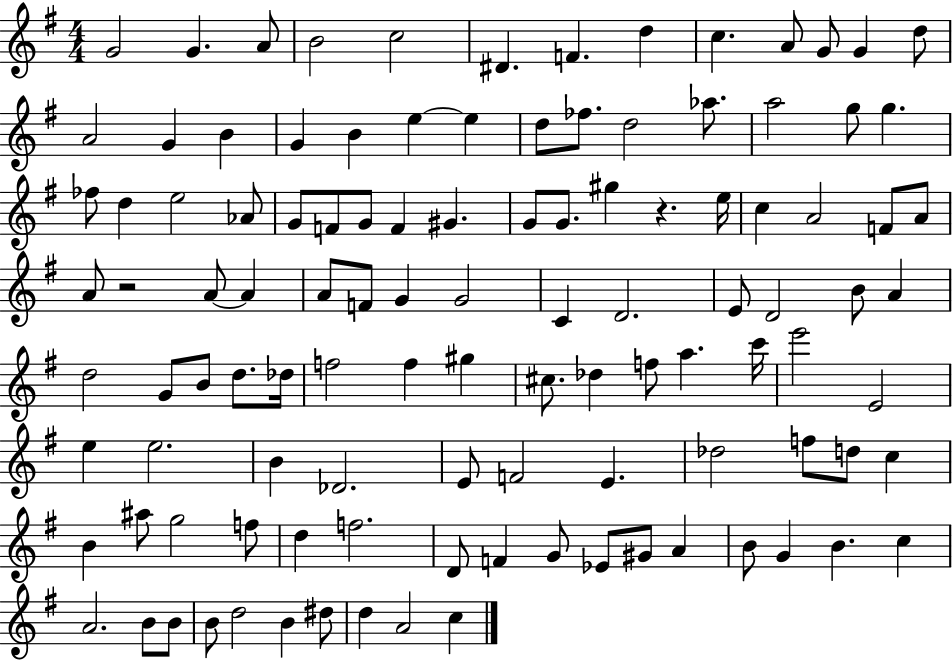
G4/h G4/q. A4/e B4/h C5/h D#4/q. F4/q. D5/q C5/q. A4/e G4/e G4/q D5/e A4/h G4/q B4/q G4/q B4/q E5/q E5/q D5/e Fb5/e. D5/h Ab5/e. A5/h G5/e G5/q. Fb5/e D5/q E5/h Ab4/e G4/e F4/e G4/e F4/q G#4/q. G4/e G4/e. G#5/q R/q. E5/s C5/q A4/h F4/e A4/e A4/e R/h A4/e A4/q A4/e F4/e G4/q G4/h C4/q D4/h. E4/e D4/h B4/e A4/q D5/h G4/e B4/e D5/e. Db5/s F5/h F5/q G#5/q C#5/e. Db5/q F5/e A5/q. C6/s E6/h E4/h E5/q E5/h. B4/q Db4/h. E4/e F4/h E4/q. Db5/h F5/e D5/e C5/q B4/q A#5/e G5/h F5/e D5/q F5/h. D4/e F4/q G4/e Eb4/e G#4/e A4/q B4/e G4/q B4/q. C5/q A4/h. B4/e B4/e B4/e D5/h B4/q D#5/e D5/q A4/h C5/q